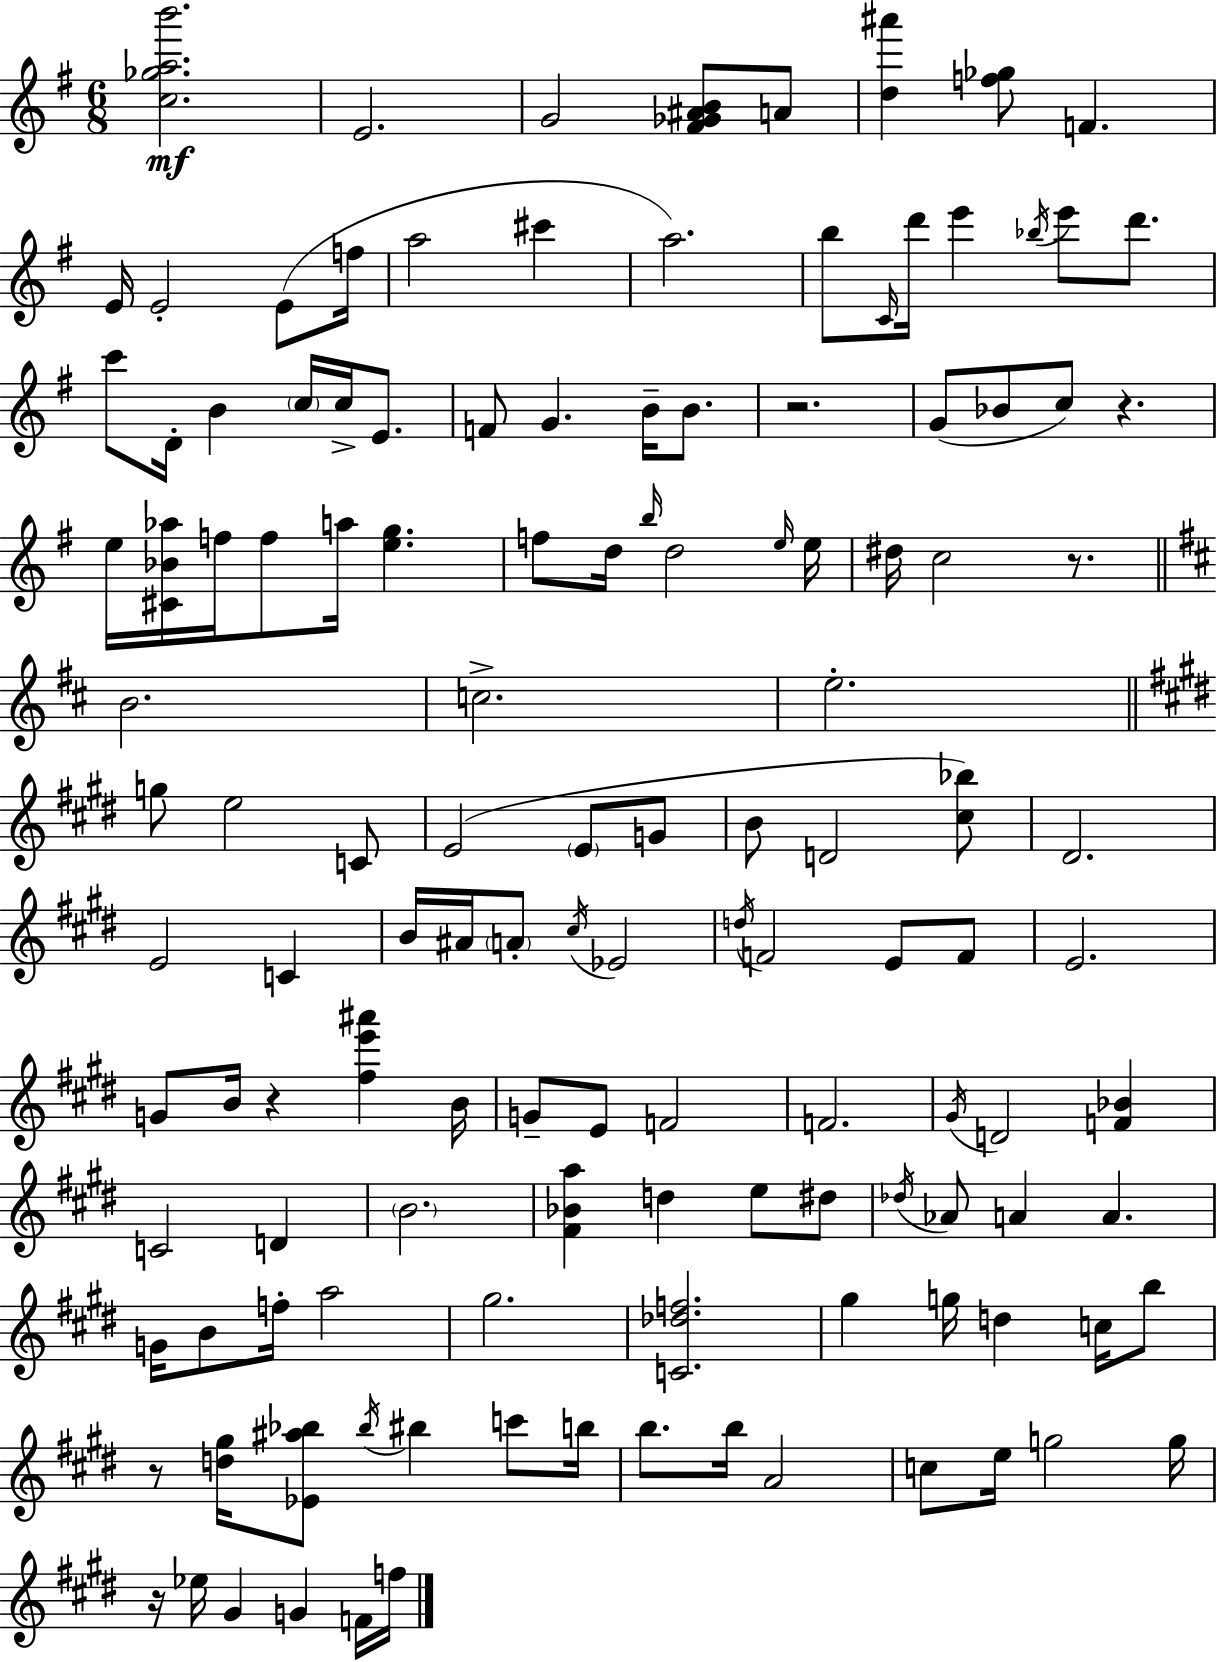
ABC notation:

X:1
T:
M:6/8
L:1/8
K:Em
!mf![c_gab']6 | E6 | G4 [F_G^AB] =A | [d^a']2 [=f_g] =F3 |
E/2 .E4 (E =f/2 | a4 ^c'2 | a6) | b {C/2} d'/2 e'2 {/_b/2} e' d'3/2 |
c' .D/2 B2 c/2 !accent!c/2 E3/2 | =F G3 !tenuto!B/2 B3/2 | z6 | (G _B c) z3 |
e/2 [^C_B_a]/2 =f/2 =f =a/2 [eg]3 | =f d/2 {b/2} d4 {e/2} e/2 | ^d/2 c4 z3/2 ||
K:Bm
B6 | !accent!=c6 | .e6 ||
K:E
=g e4 =C | (E4 E =G | B =D4 [c_b]) | D6 |
E4 =C2 | B/2 ^A/2 .=A {/c/2} _E4 | {/=d/2} =F4 E =F | E6 |
=G B/2 z2 [fe'^a']2 B/2 | !tenuto!=G E =F4 | =F6 | {/G/2} =D4 [=F_B]2 |
=C4 =D2 | B6 | [F_Ba]2 =d2 e ^d | {/_d/2} _A =A2 =A3 |
=G/2 B .=f/2 a4 | g6 | [=C_d=f]6 | g2 =g/2 =d2 =c/2 b |
z [=dg]/2 [_E^a_b] {/_b/2} ^b2 =c' =b/2 | b3/2 b/2 A4 | =c e/2 =g4 =g/2 | z/2 _e/2 G2 =G2 =F/2 =f/2 |]